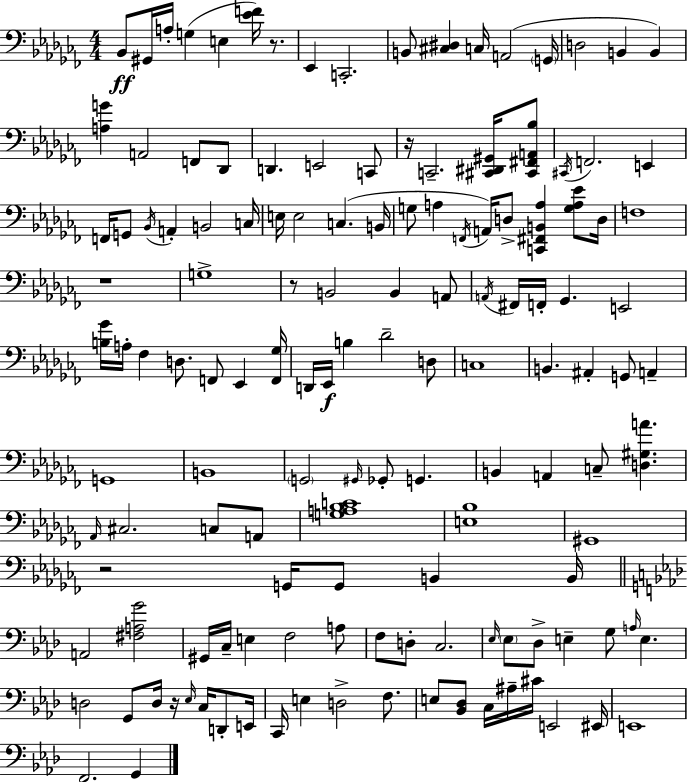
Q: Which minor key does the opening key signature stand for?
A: Ab minor